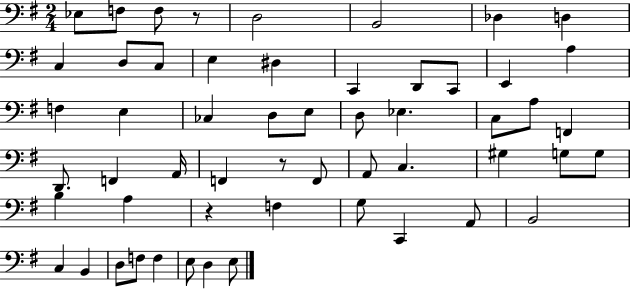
Eb3/e F3/e F3/e R/e D3/h B2/h Db3/q D3/q C3/q D3/e C3/e E3/q D#3/q C2/q D2/e C2/e E2/q A3/q F3/q E3/q Cb3/q D3/e E3/e D3/e Eb3/q. C3/e A3/e F2/q D2/e. F2/q A2/s F2/q R/e F2/e A2/e C3/q. G#3/q G3/e G3/e B3/q A3/q R/q F3/q G3/e C2/q A2/e B2/h C3/q B2/q D3/e F3/e F3/q E3/e D3/q E3/e